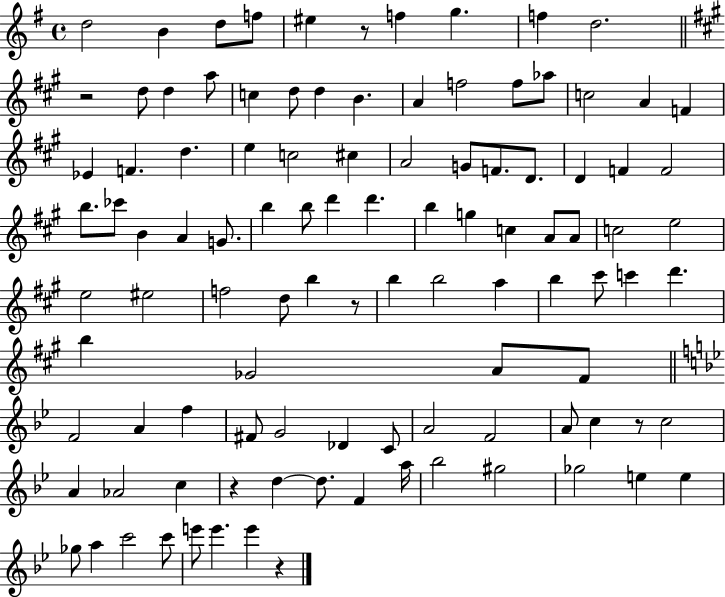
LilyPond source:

{
  \clef treble
  \time 4/4
  \defaultTimeSignature
  \key g \major
  d''2 b'4 d''8 f''8 | eis''4 r8 f''4 g''4. | f''4 d''2. | \bar "||" \break \key a \major r2 d''8 d''4 a''8 | c''4 d''8 d''4 b'4. | a'4 f''2 f''8 aes''8 | c''2 a'4 f'4 | \break ees'4 f'4. d''4. | e''4 c''2 cis''4 | a'2 g'8 f'8. d'8. | d'4 f'4 f'2 | \break b''8. ces'''8 b'4 a'4 g'8. | b''4 b''8 d'''4 d'''4. | b''4 g''4 c''4 a'8 a'8 | c''2 e''2 | \break e''2 eis''2 | f''2 d''8 b''4 r8 | b''4 b''2 a''4 | b''4 cis'''8 c'''4 d'''4. | \break b''4 ges'2 a'8 fis'8 | \bar "||" \break \key bes \major f'2 a'4 f''4 | fis'8 g'2 des'4 c'8 | a'2 f'2 | a'8 c''4 r8 c''2 | \break a'4 aes'2 c''4 | r4 d''4~ d''8. f'4 a''16 | bes''2 gis''2 | ges''2 e''4 e''4 | \break ges''8 a''4 c'''2 c'''8 | e'''8 e'''4. e'''4 r4 | \bar "|."
}